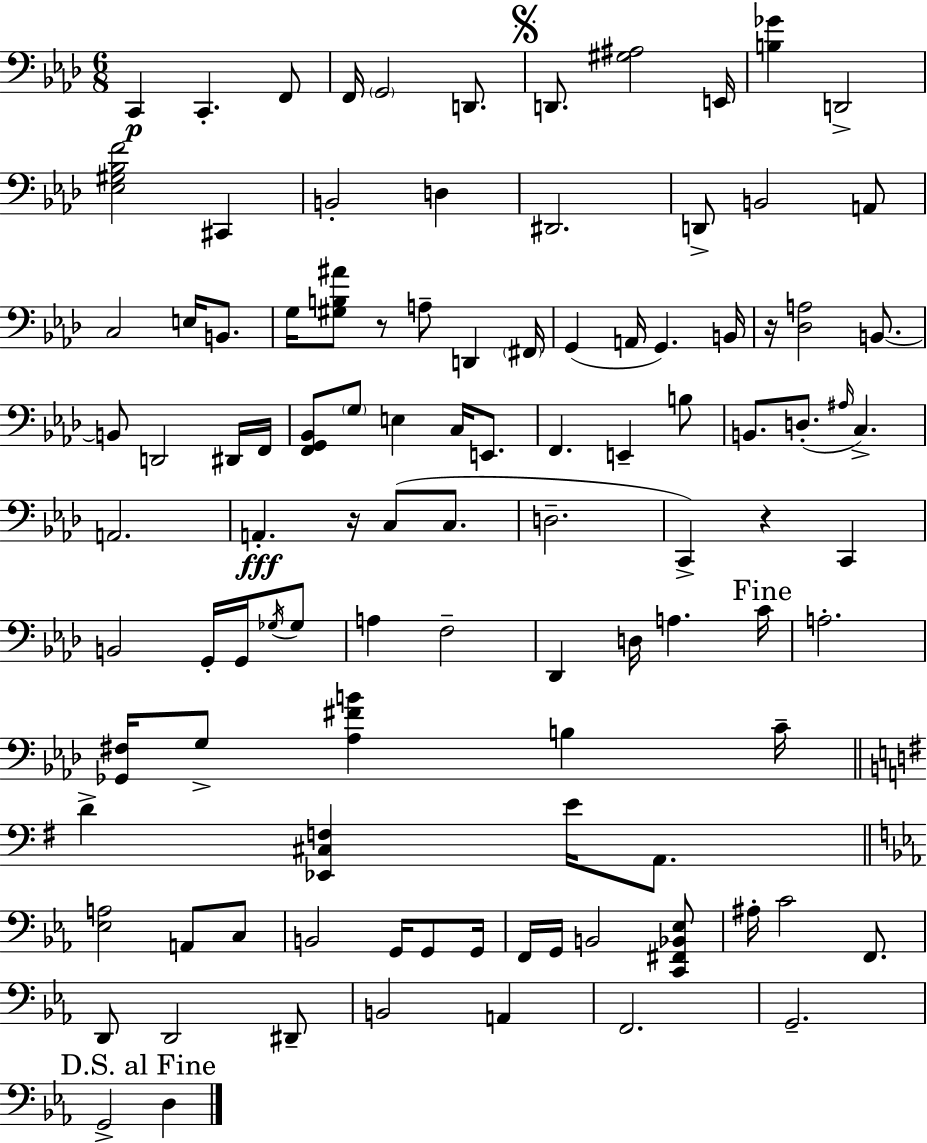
{
  \clef bass
  \numericTimeSignature
  \time 6/8
  \key f \minor
  c,4\p c,4.-. f,8 | f,16 \parenthesize g,2 d,8. | \mark \markup { \musicglyph "scripts.segno" } d,8. <gis ais>2 e,16 | <b ges'>4 d,2-> | \break <ees gis bes f'>2 cis,4 | b,2-. d4 | dis,2. | d,8-> b,2 a,8 | \break c2 e16 b,8. | g16 <gis b ais'>8 r8 a8-- d,4 \parenthesize fis,16 | g,4( a,16 g,4.) b,16 | r16 <des a>2 b,8.~ | \break b,8 d,2 dis,16 f,16 | <f, g, bes,>8 \parenthesize g8 e4 c16 e,8. | f,4. e,4-- b8 | b,8. d8.-.( \grace { ais16 } c4.->) | \break a,2. | a,4.-.\fff r16 c8( c8. | d2.-- | c,4->) r4 c,4 | \break b,2 g,16-. g,16 \acciaccatura { ges16 } ges8 | a4 f2-- | des,4 d16 a4. c'16 | \once \override Score.RehearsalMark.break-visibility = #begin-of-line-invisible \once \override Score.RehearsalMark.self-alignment-X = #RIGHT \mark "Fine" a2.-. | \break <ges, fis>16 g8-> <aes fis' b'>4 b4 c'16-- | \bar "||" \break \key g \major d'4-> <ees, cis f>4 e'16 a,8. | \bar "||" \break \key ees \major <ees a>2 a,8 c8 | b,2 g,16 g,8 g,16 | f,16 g,16 b,2 <c, fis, bes, ees>8 | ais16-. c'2 f,8. | \break d,8 d,2 dis,8-- | b,2 a,4 | f,2. | g,2.-- | \break g,2-> d4 | \once \override Score.RehearsalMark.break-visibility = #begin-of-line-invisible \once \override Score.RehearsalMark.self-alignment-X = #RIGHT \mark "D.S. al Fine" \bar "|."
}